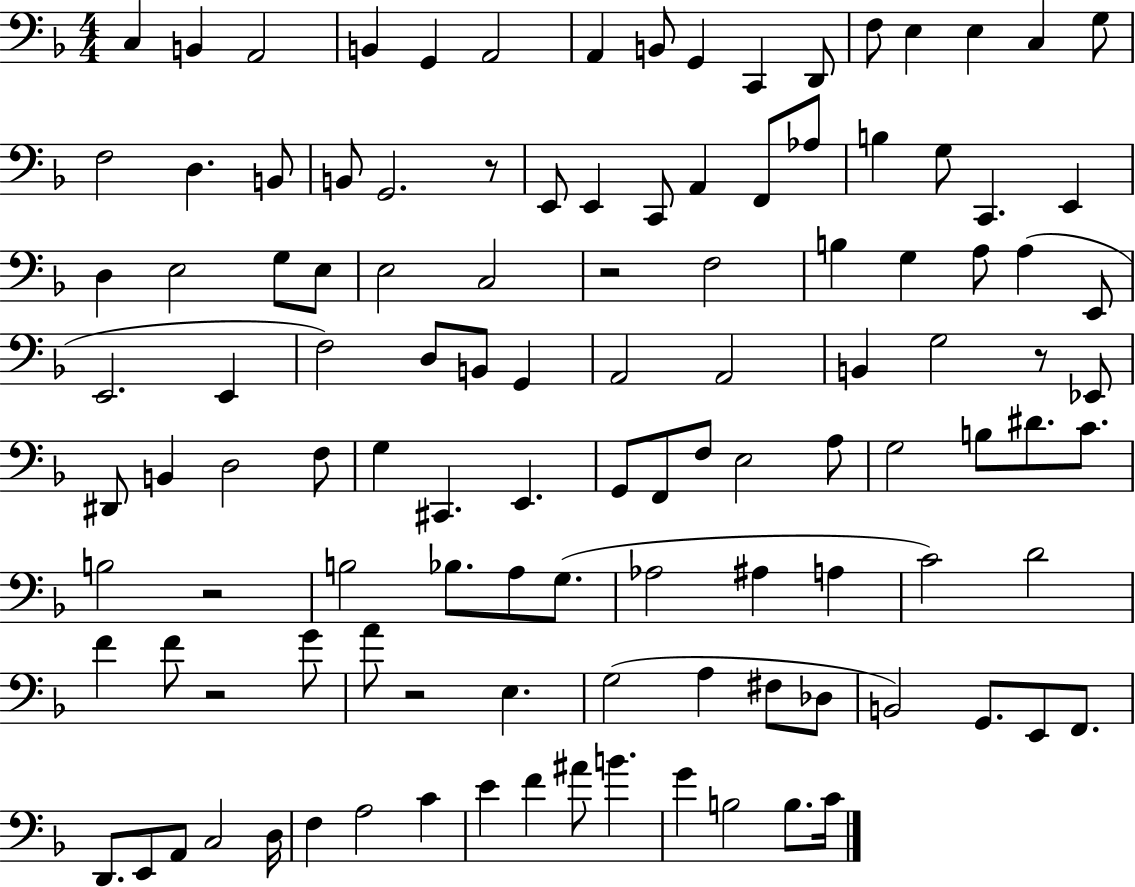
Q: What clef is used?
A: bass